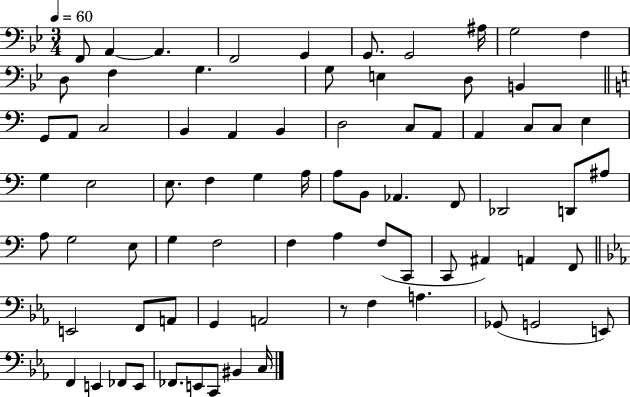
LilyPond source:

{
  \clef bass
  \numericTimeSignature
  \time 3/4
  \key bes \major
  \tempo 4 = 60
  f,8 a,4~ a,4. | f,2 g,4 | g,8. g,2 ais16 | g2 f4 | \break d8 f4 g4. | g8 e4 d8 b,4 | \bar "||" \break \key c \major g,8 a,8 c2 | b,4 a,4 b,4 | d2 c8 a,8 | a,4 c8 c8 e4 | \break g4 e2 | e8. f4 g4 a16 | a8 b,8 aes,4. f,8 | des,2 d,8 ais8 | \break a8 g2 e8 | g4 f2 | f4 a4 f8( c,8 | c,8 ais,4) a,4 f,8 | \break \bar "||" \break \key ees \major e,2 f,8 a,8 | g,4 a,2 | r8 f4 a4. | ges,8( g,2 e,8) | \break f,4 e,4 fes,8 e,8 | fes,8. e,8 c,8 bis,4 c16 | \bar "|."
}